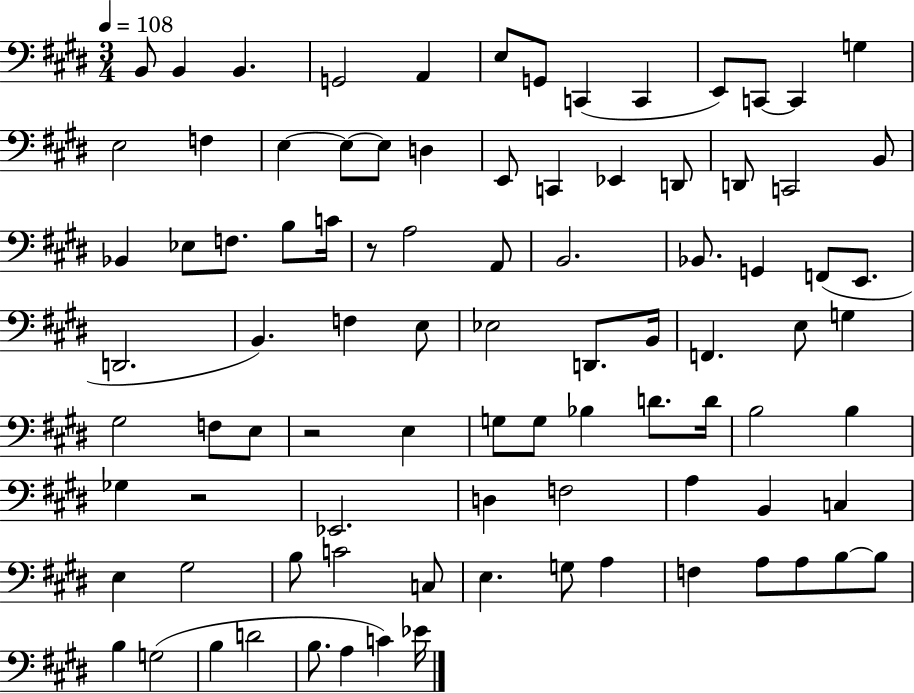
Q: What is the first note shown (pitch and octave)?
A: B2